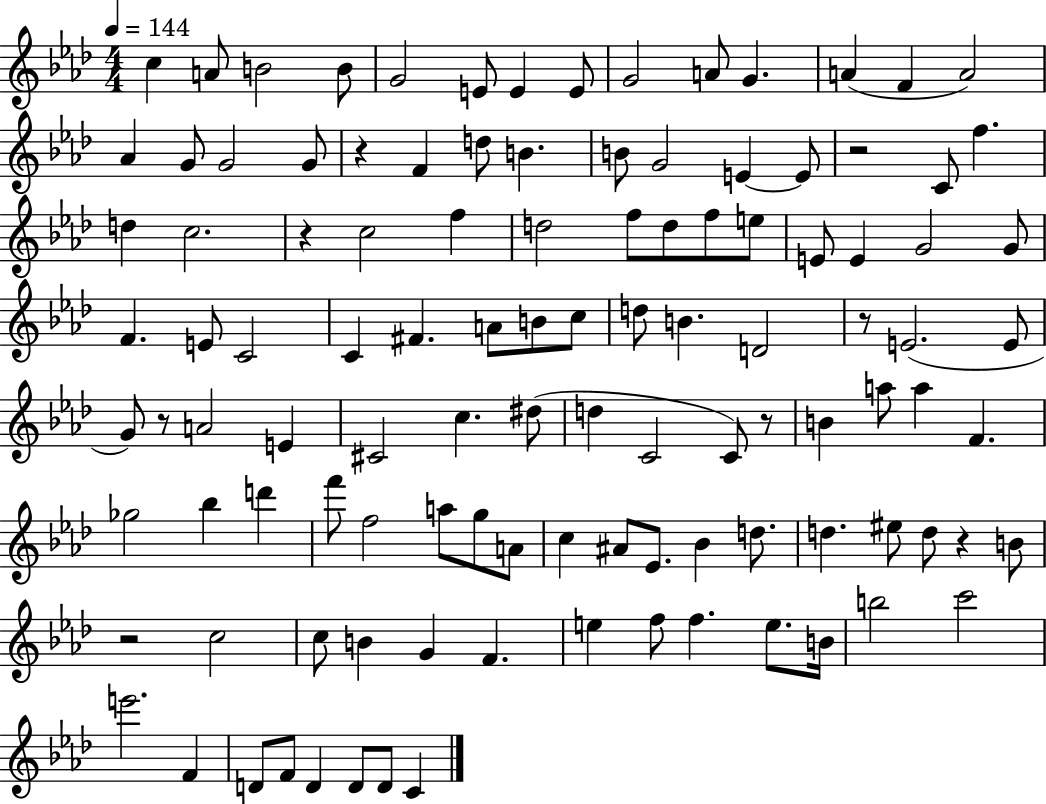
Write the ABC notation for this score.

X:1
T:
M:4/4
L:1/8
Q:1/4=144
K:Ab
c2 =A =B4 =B | G4 =E =E2 =E | G4 =A G3 | (=A2 F2 =A4) |
A2 G G4 G | z2 F2 =d =B3 | =B G4 =E2- =E | z4 C f3 |
=d2 c6 | z2 c4 f2 | =d4 f =d f =e | =E =E2 G4 G |
F3 =E C4 | C2 ^F3 =A =B c | =d =B3 =D4 | z (=E6 =E |
G) z =A4 =E2 | ^C4 =c3 (^d | =d2 C4 C) z | =B2 =a =a2 F3 |
_g4 b2 =d'2 | f' f4 =a g =A | c2 ^A E3/2 B2 =d3/2 | =d3 ^e =d z2 =B |
z4 c4 | c =B2 G2 F3 | =e2 f f3 =e3/2 =B/2 | =b4 c'4 |
=e'6 F2 | =D F =D2 =D =D C2 |]